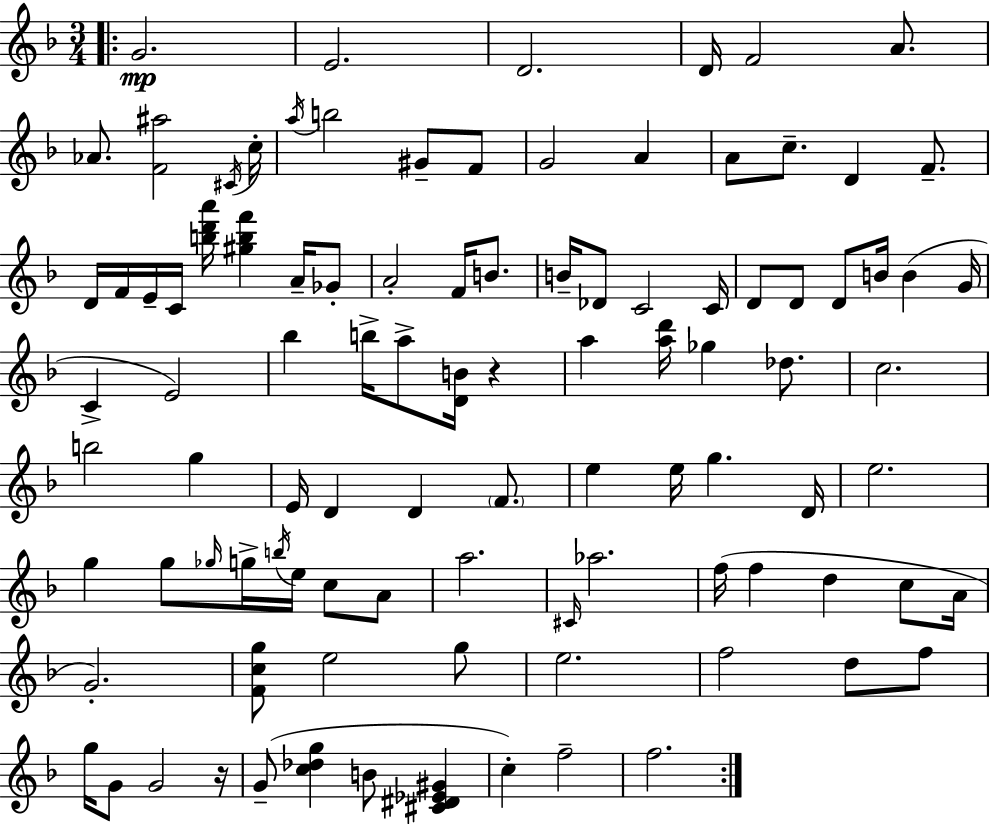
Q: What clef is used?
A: treble